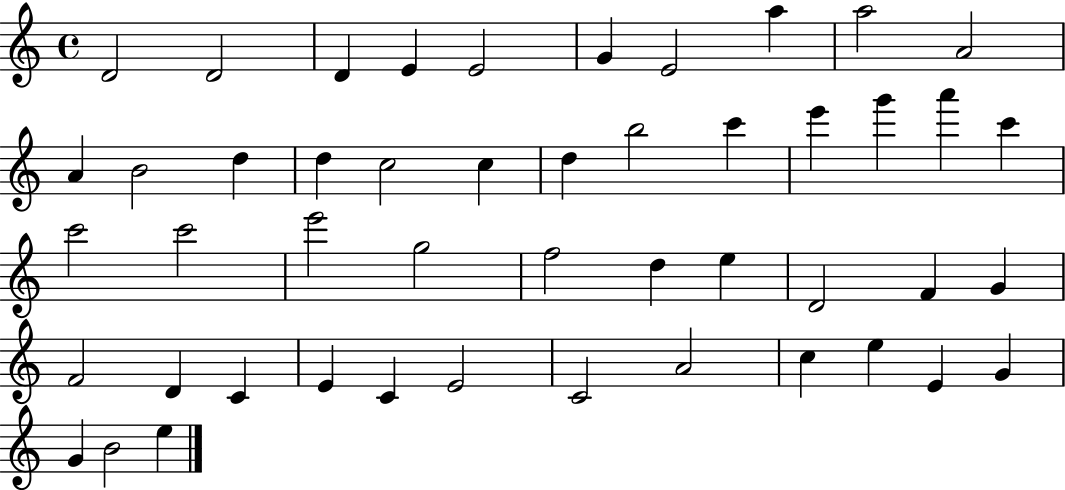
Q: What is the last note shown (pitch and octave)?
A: E5